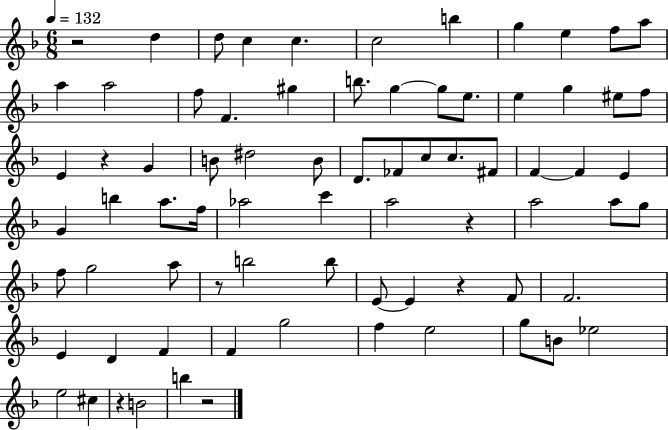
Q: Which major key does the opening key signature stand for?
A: F major